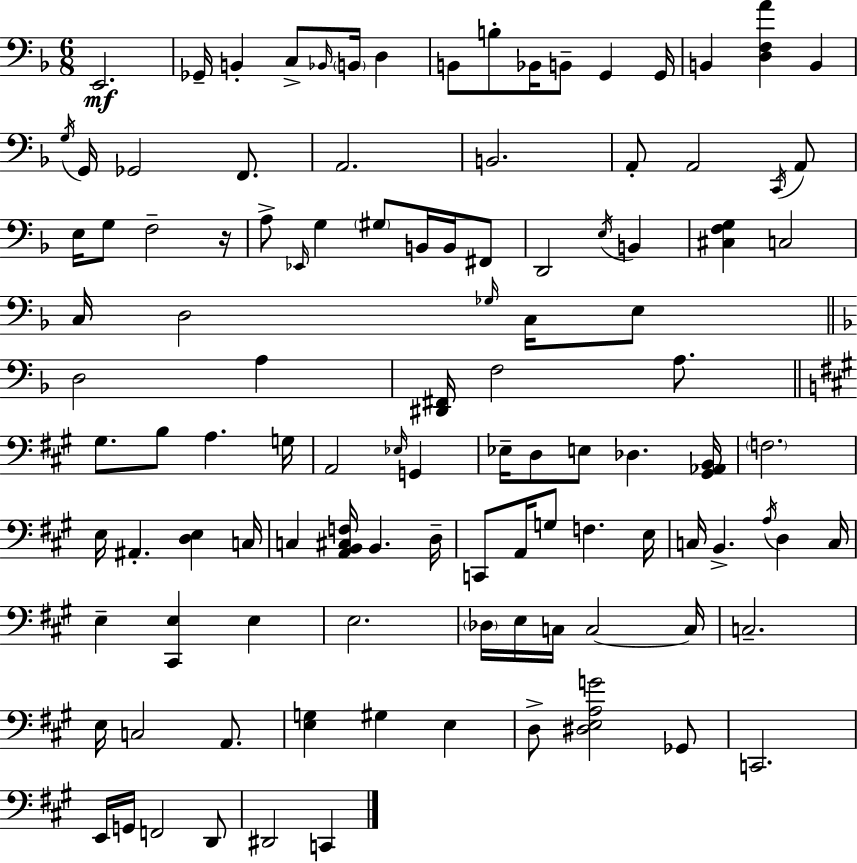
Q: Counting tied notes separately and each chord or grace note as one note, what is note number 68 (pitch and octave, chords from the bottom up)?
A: C3